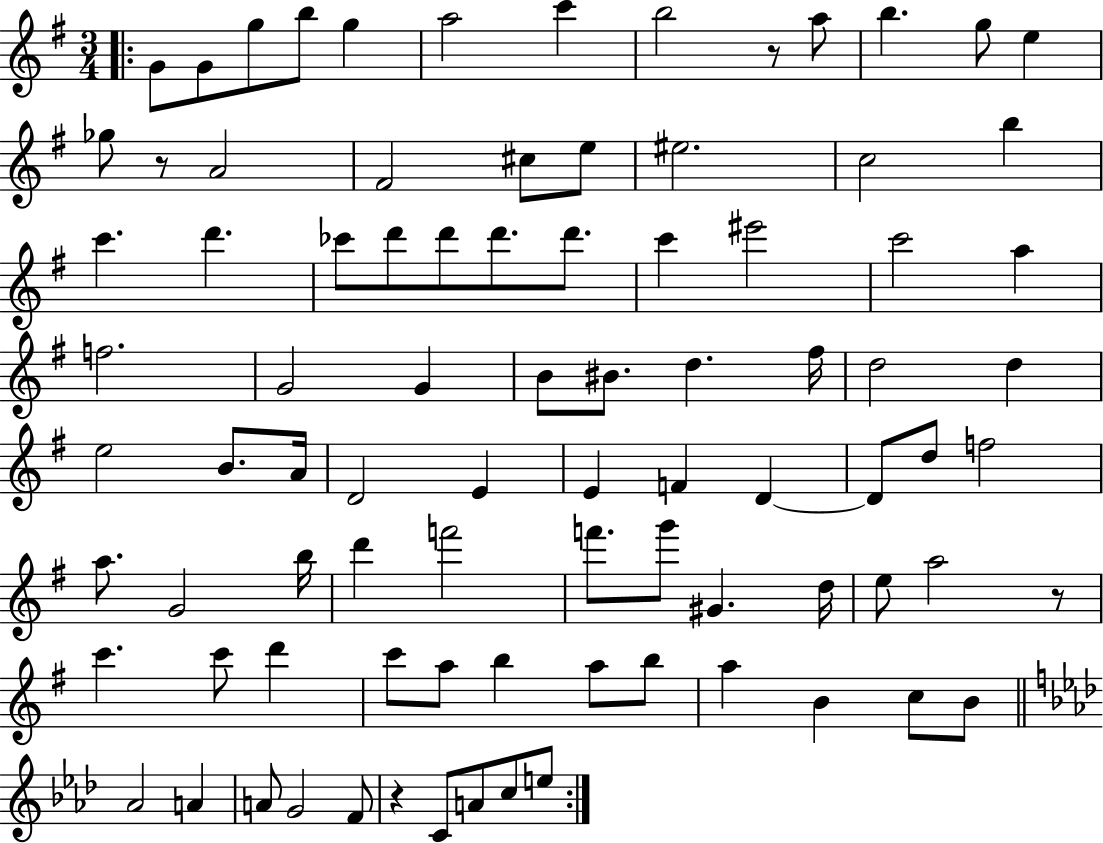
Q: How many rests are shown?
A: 4